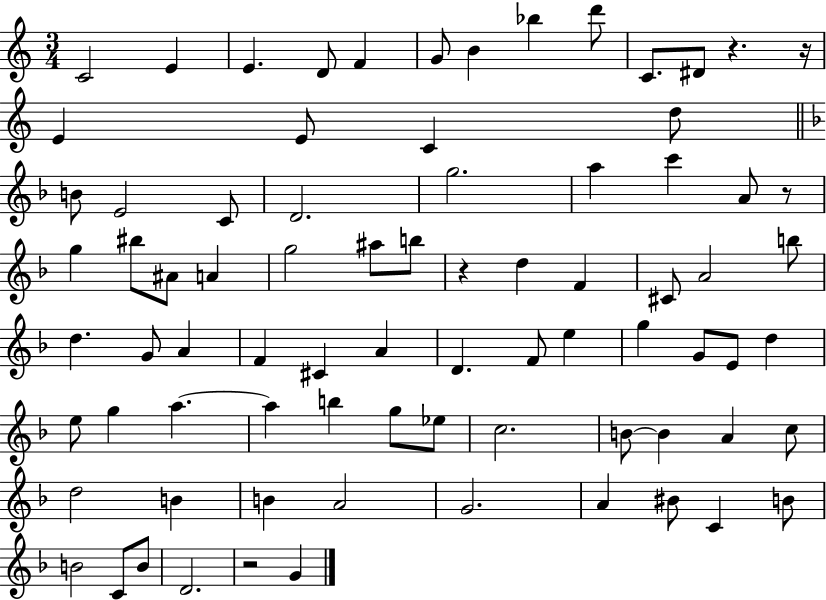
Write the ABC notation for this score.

X:1
T:
M:3/4
L:1/8
K:C
C4 E2 | E3 D F2 | G B2 _b2 d' | C3/2 ^D z3 z/2 |
E2 E C2 d ||
K:Dm
=B E4 C | D6 | g6 | a2 c'2 A z |
g2 ^b ^A =A2 | g4 ^a =b | z2 d2 F2 | ^C A4 =b |
d3 G A2 | F2 ^C2 A2 | D3 F e2 | g2 G E d2 |
e g2 a3- | a2 =b2 g _e | c6 | =B- =B2 A2 c |
d4 =B2 | =B2 A4 | G6 | A2 ^B C2 =B |
=B4 C =B | D6 | z4 G2 |]